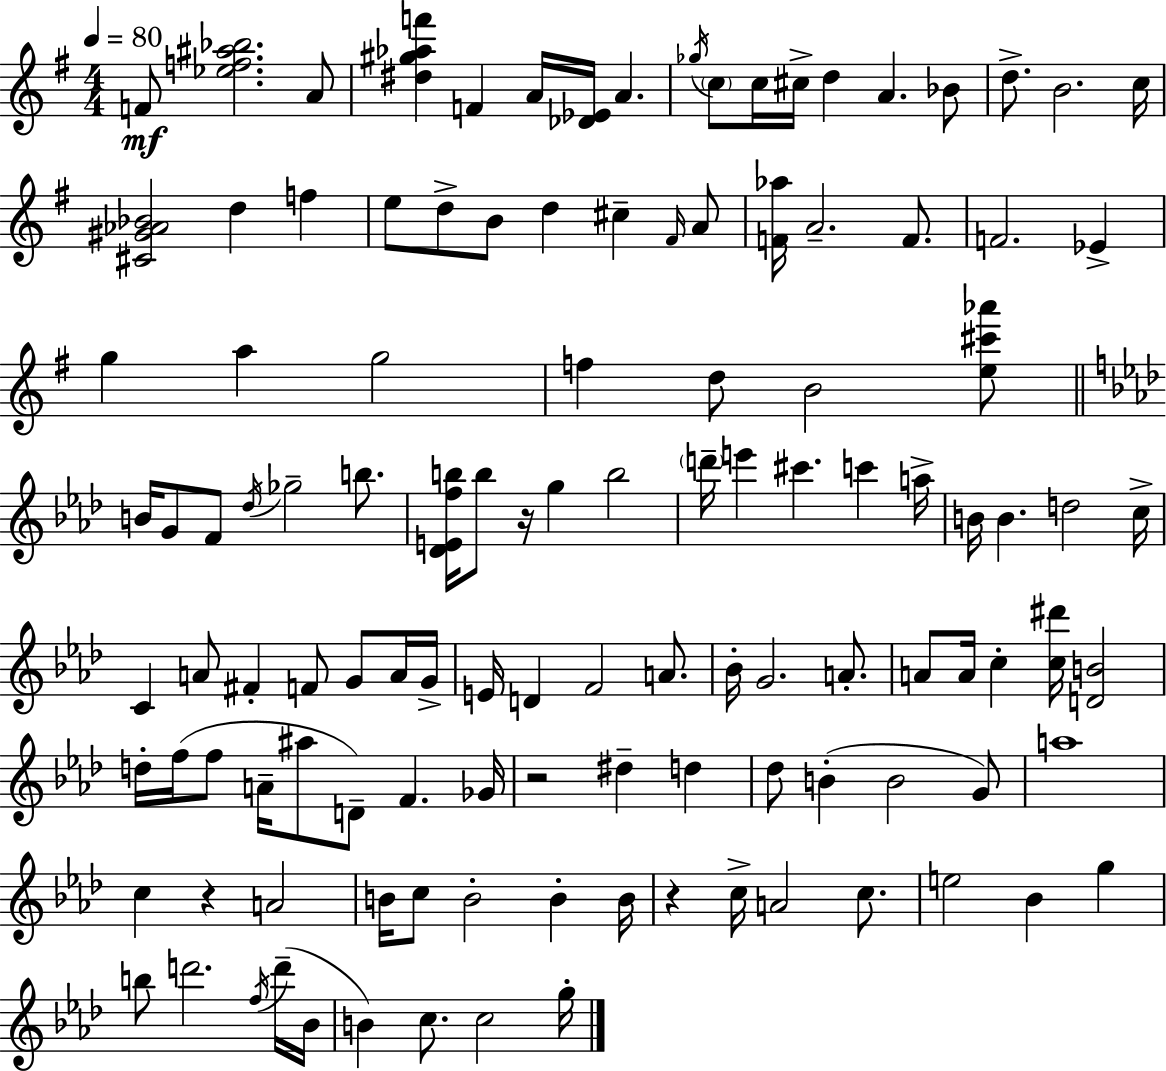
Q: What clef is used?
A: treble